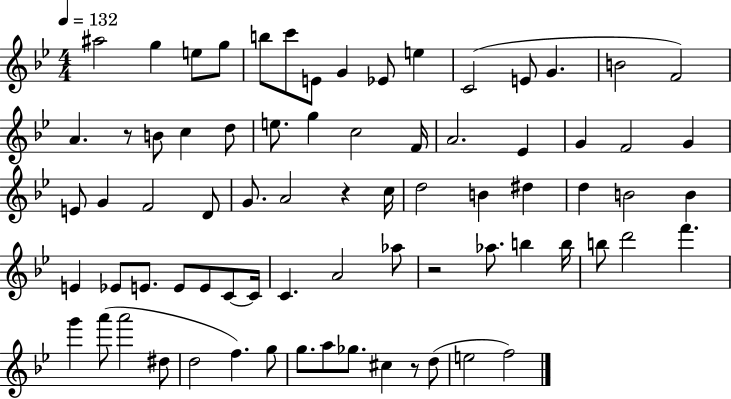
X:1
T:
M:4/4
L:1/8
Q:1/4=132
K:Bb
^a4 g2 =e g | =b c' =E G2 _E =e2 | (C4 =E G3 | =B4 F4) |
A3 z =B c2 d | =e3/2 g2 c4 F/2 | A6 E2 | G2 F4 G2 |
=E G2 F4 D | G3/2 A4 z2 c/2 | d4 =B2 ^d2 | d2 =B4 =B2 |
=E2 _E =E3/2 =E =E C- C/2 | C3 A4 _a | z4 _a3/2 =b2 =b/2 | =b d'4 f'3 |
g'2 (a' a'4 ^d | d4 f3) g | g3/2 a _g3/2 ^c2 z (d | =e4 f4) |]